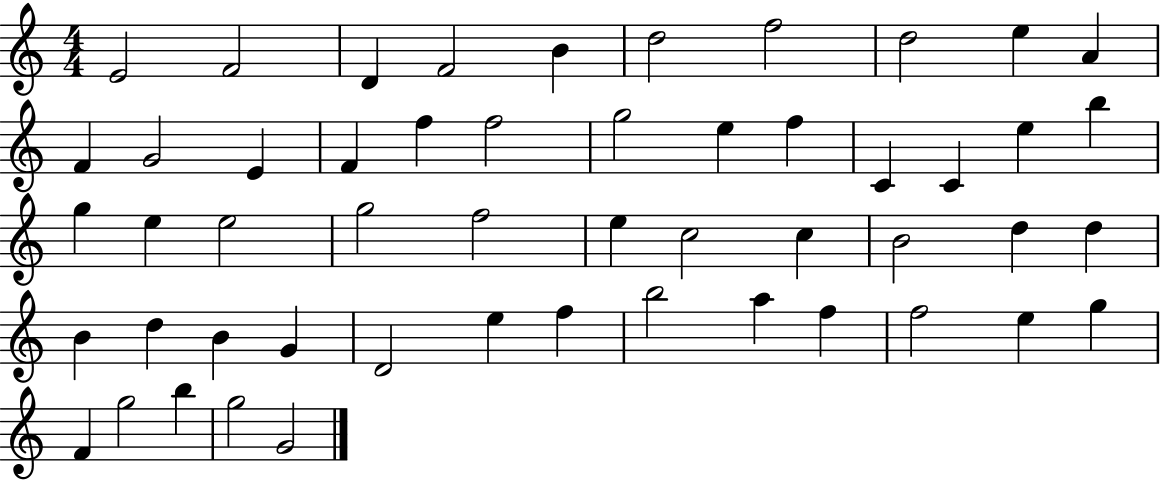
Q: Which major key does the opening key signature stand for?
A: C major